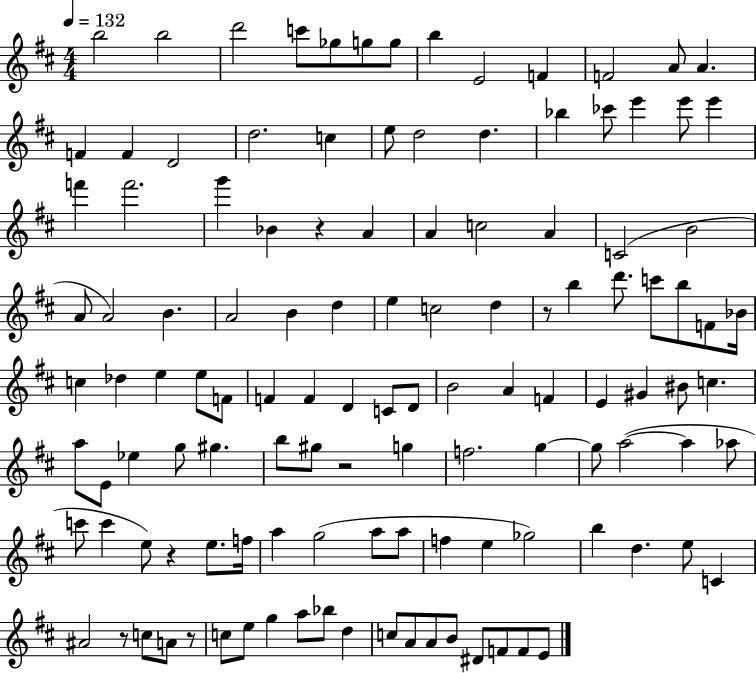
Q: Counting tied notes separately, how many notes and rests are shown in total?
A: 121